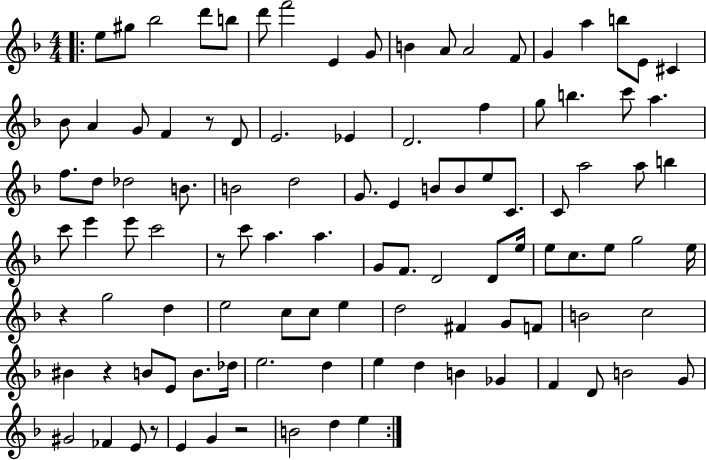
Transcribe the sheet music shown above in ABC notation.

X:1
T:
M:4/4
L:1/8
K:F
|: e ^g b4 d' =b | d' f'4 E2 G | =B2 A A4 F | G2 a2 =b E ^C2 |
B A2 G F2 z D | E6 _E2 | D6 f2 | g =b3 c' a3 |
f3/2 d _d4 =B3/2 | =B4 d4 | G3/2 E2 =B =B e C3/2 | C a4 a =b2 |
c' e'2 e' c'4 | z c' a3 a3 | G F3/2 D4 D e/2 | e c3/2 e g4 e/2 |
z2 g4 d2 | e4 c c e2 | d4 ^F2 G =F | =B4 c4 |
^B2 z2 =B E =B3/2 _d/2 | e6 d2 | e2 d2 =B2 _G2 | F2 D =B4 G |
^G4 _F2 E z | E2 G2 z4 | =B4 d2 e2 :|